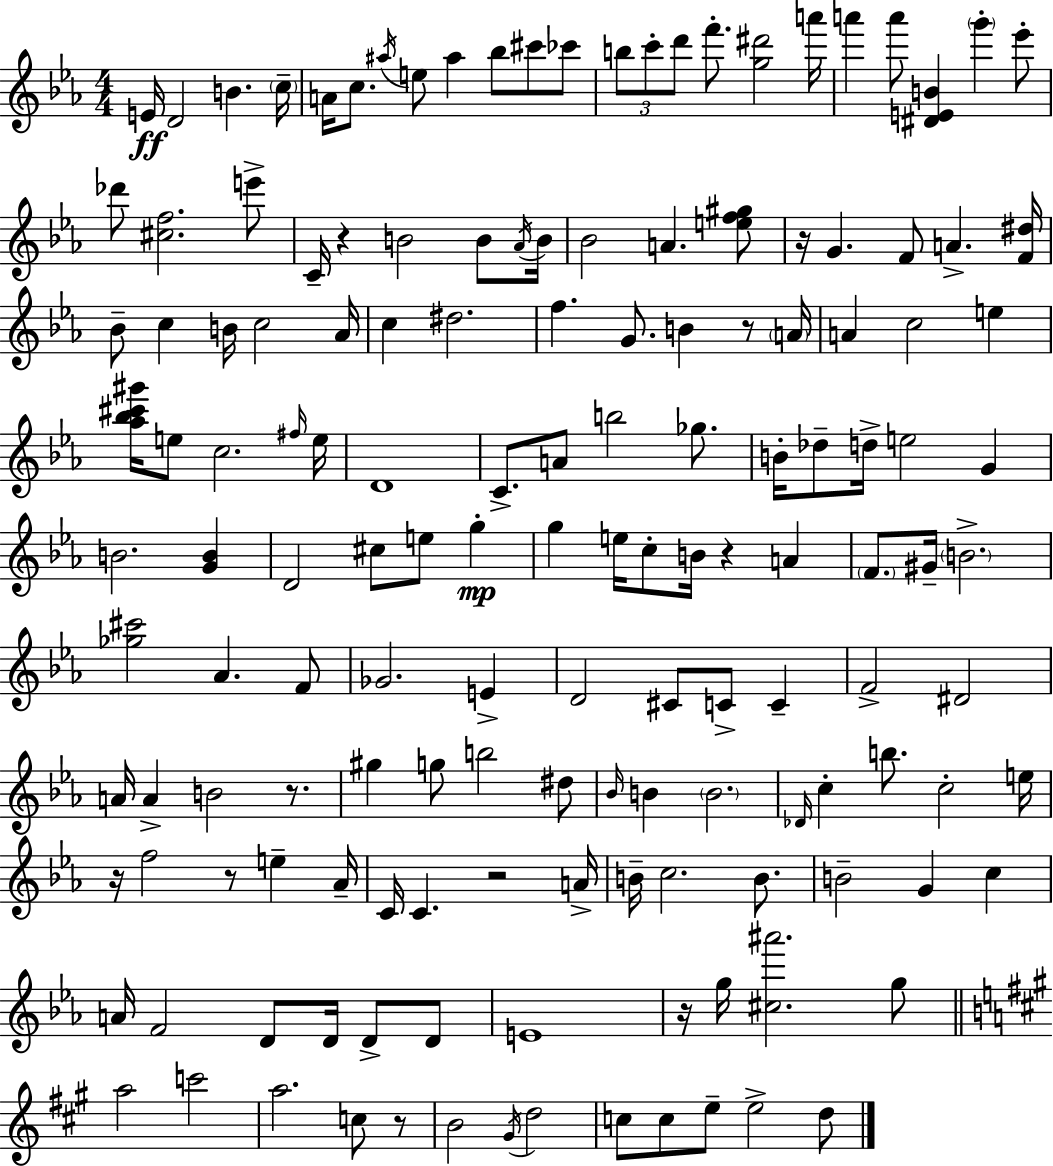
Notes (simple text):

E4/s D4/h B4/q. C5/s A4/s C5/e. {A#5/s} E5/e A#5/q Bb5/e C#6/e Cb6/e 3(B5/e C6/e D6/e) F6/e. [G5,D#6]/h A6/s A6/q A6/e [D#4,E4,B4]/q G6/q Eb6/e Db6/e [C#5,F5]/h. E6/e C4/s R/q B4/h B4/e {Ab4/s} B4/s Bb4/h A4/q. [E5,F5,G#5]/e R/s G4/q. F4/e A4/q. [F4,D#5]/s Bb4/e C5/q B4/s C5/h Ab4/s C5/q D#5/h. F5/q. G4/e. B4/q R/e A4/s A4/q C5/h E5/q [Ab5,Bb5,C#6,G#6]/s E5/e C5/h. {F#5/s} E5/s D4/w C4/e. A4/e B5/h Gb5/e. B4/s Db5/e D5/s E5/h G4/q B4/h. [G4,B4]/q D4/h C#5/e E5/e G5/q G5/q E5/s C5/e B4/s R/q A4/q F4/e. G#4/s B4/h. [Gb5,C#6]/h Ab4/q. F4/e Gb4/h. E4/q D4/h C#4/e C4/e C4/q F4/h D#4/h A4/s A4/q B4/h R/e. G#5/q G5/e B5/h D#5/e {Bb4/s} B4/q B4/h. {Db4/s} C5/q B5/e. C5/h E5/s R/s F5/h R/e E5/q Ab4/s C4/s C4/q. R/h A4/s B4/s C5/h. B4/e. B4/h G4/q C5/q A4/s F4/h D4/e D4/s D4/e D4/e E4/w R/s G5/s [C#5,A#6]/h. G5/e A5/h C6/h A5/h. C5/e R/e B4/h {G#4/s} D5/h C5/e C5/e E5/e E5/h D5/e